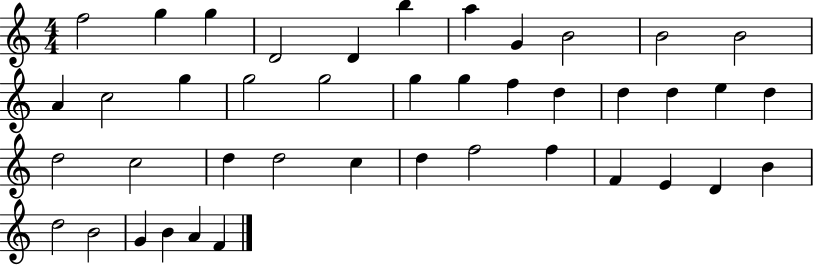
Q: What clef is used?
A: treble